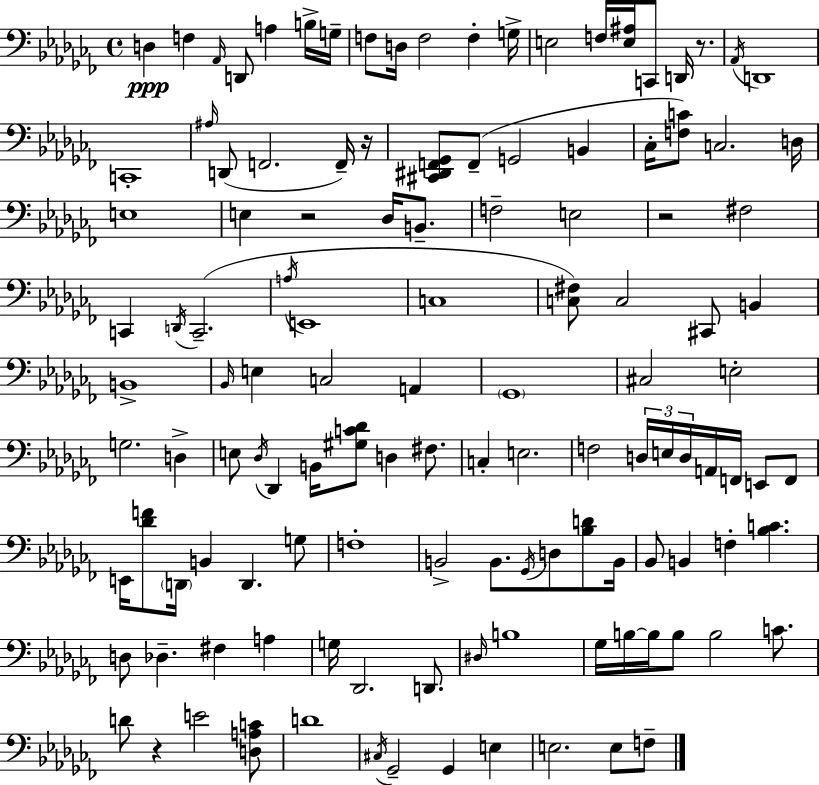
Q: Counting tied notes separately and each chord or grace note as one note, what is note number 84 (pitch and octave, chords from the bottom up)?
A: B2